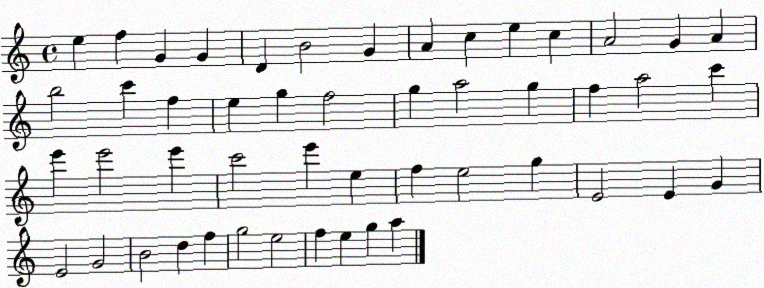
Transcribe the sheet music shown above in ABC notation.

X:1
T:
M:C
L:1/8
K:C
e2 f2 G2 G2 | D2 B4 G2 | A2 c2 e2 c2 | A4 G2 A2 |
b4 c'2 f2 | e2 g2 f4 | g2 a4 g2 | f2 a4 c'2 |
e'2 e'4 e'2 | c'4 e'2 e2 | f2 e4 g2 | E4 E2 G2 |
E4 G4 | B4 d2 f2 | g4 e4 | f2 e2 g2 a2 |]